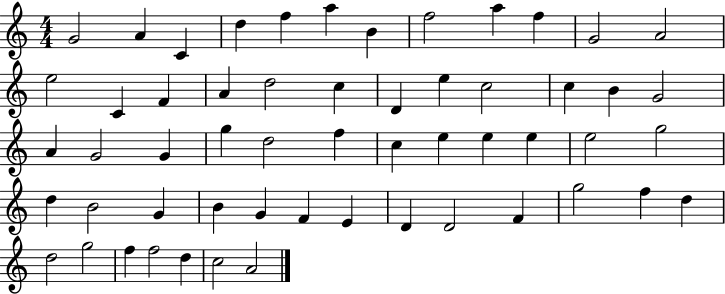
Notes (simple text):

G4/h A4/q C4/q D5/q F5/q A5/q B4/q F5/h A5/q F5/q G4/h A4/h E5/h C4/q F4/q A4/q D5/h C5/q D4/q E5/q C5/h C5/q B4/q G4/h A4/q G4/h G4/q G5/q D5/h F5/q C5/q E5/q E5/q E5/q E5/h G5/h D5/q B4/h G4/q B4/q G4/q F4/q E4/q D4/q D4/h F4/q G5/h F5/q D5/q D5/h G5/h F5/q F5/h D5/q C5/h A4/h